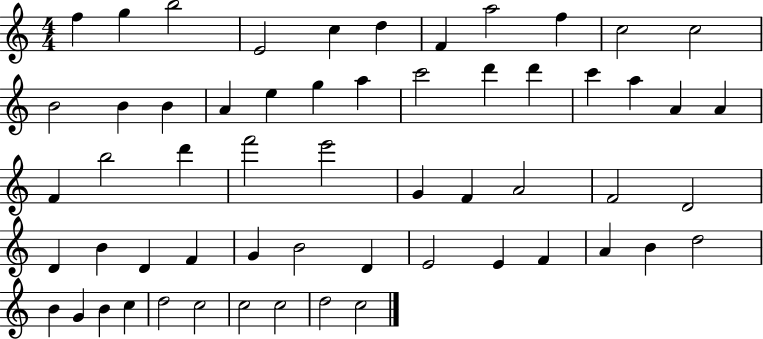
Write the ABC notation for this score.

X:1
T:
M:4/4
L:1/8
K:C
f2 g2 b4 | E4 c2 d2 | F2 a4 f2 | c4 c4 |
B4 B2 B2 | A2 e2 g2 a2 | c'4 d'2 d'2 | c'2 a2 A2 A2 |
F2 b4 d'2 | f'4 e'4 | G2 F2 A4 | F4 D4 |
D2 B2 D2 F2 | G2 B4 D2 | E4 E2 F2 | A2 B2 d4 |
B2 G2 B2 c2 | d4 c4 | c4 c4 | d4 c4 |]